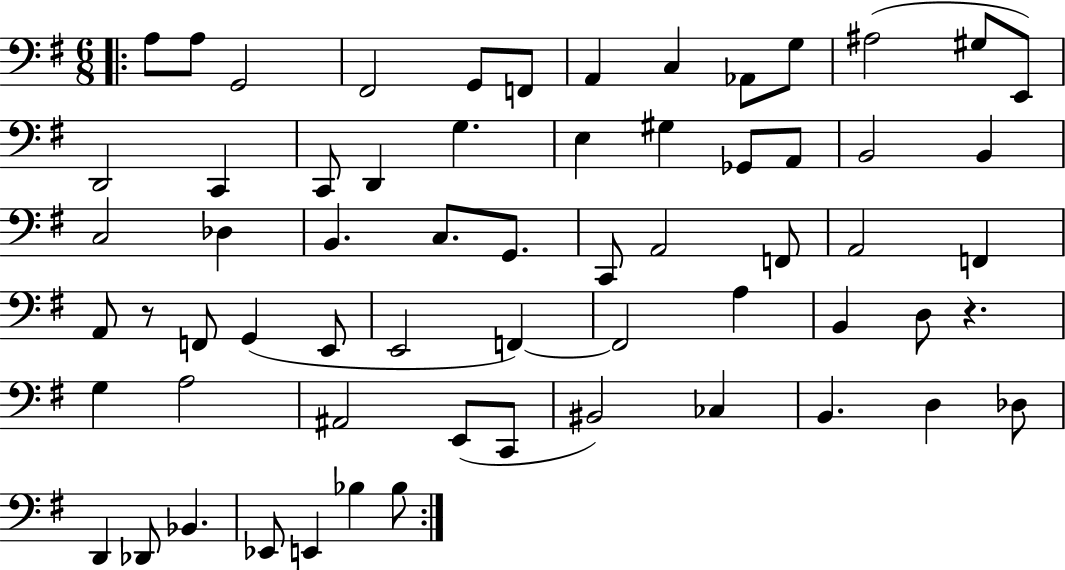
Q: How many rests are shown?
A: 2